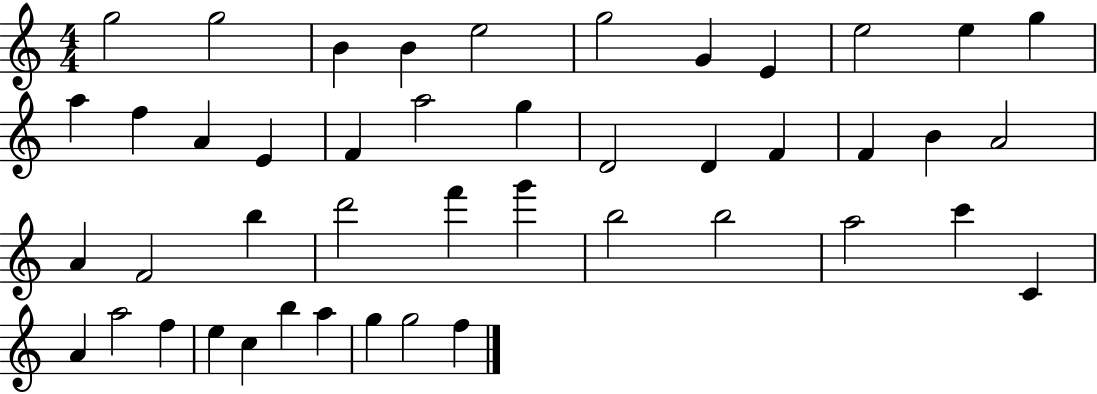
X:1
T:
M:4/4
L:1/8
K:C
g4 g4 | B2 B2 e4 | g4 G2 E2 | e4 e2 g2 |
a2 f2 A2 E2 | F2 a4 g2 | D4 D2 F2 | F2 B2 A4 |
A2 F4 b2 | d'4 f'2 g'2 | b4 b4 | a4 c'2 C2 |
A2 a4 f2 | e2 c2 b2 a2 | g2 g4 f2 |]